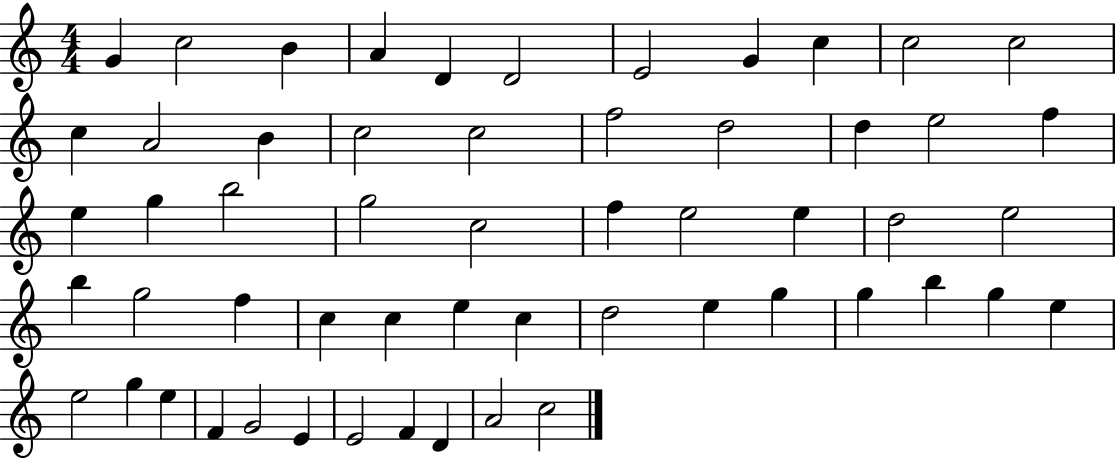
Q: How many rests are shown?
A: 0